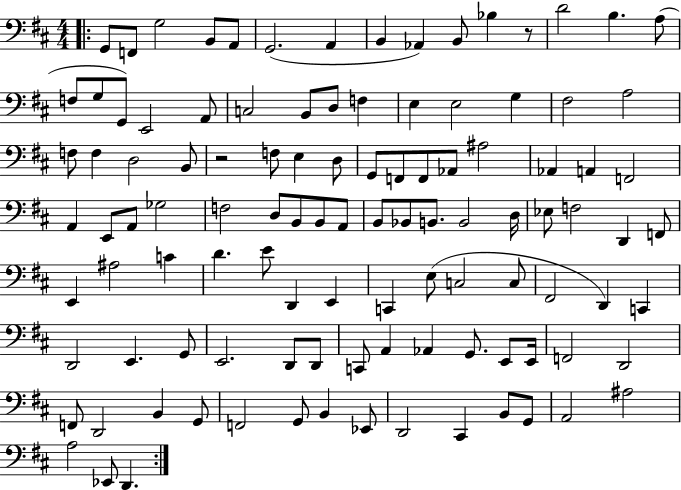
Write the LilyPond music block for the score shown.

{
  \clef bass
  \numericTimeSignature
  \time 4/4
  \key d \major
  \repeat volta 2 { \bar ".|:" g,8 f,8 g2 b,8 a,8 | g,2.( a,4 | b,4 aes,4) b,8 bes4 r8 | d'2 b4. a8( | \break f8 g8 g,8) e,2 a,8 | c2 b,8 d8 f4 | e4 e2 g4 | fis2 a2 | \break f8 f4 d2 b,8 | r2 f8 e4 d8 | g,8 f,8 f,8 aes,8 ais2 | aes,4 a,4 f,2 | \break a,4 e,8 a,8 ges2 | f2 d8 b,8 b,8 a,8 | b,8 bes,8 b,8. b,2 d16 | ees8 f2 d,4 f,8 | \break e,4 ais2 c'4 | d'4. e'8 d,4 e,4 | c,4 e8( c2 c8 | fis,2 d,4) c,4 | \break d,2 e,4. g,8 | e,2. d,8 d,8 | c,8 a,4 aes,4 g,8. e,8 e,16 | f,2 d,2 | \break f,8 d,2 b,4 g,8 | f,2 g,8 b,4 ees,8 | d,2 cis,4 b,8 g,8 | a,2 ais2 | \break a2 ees,8 d,4. | }
}